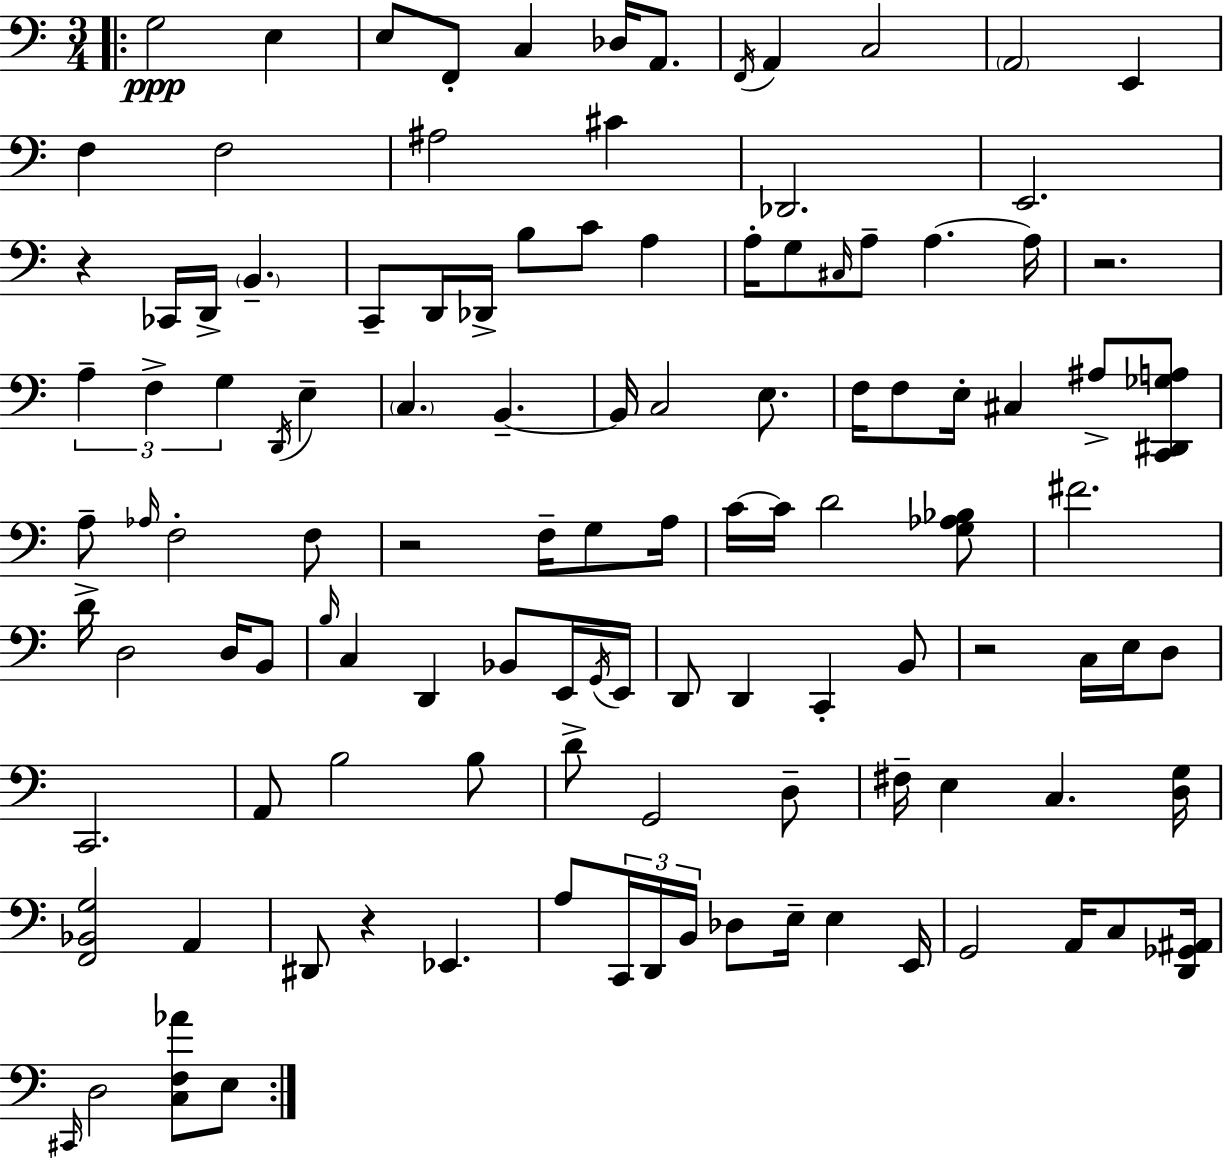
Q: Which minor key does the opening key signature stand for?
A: A minor